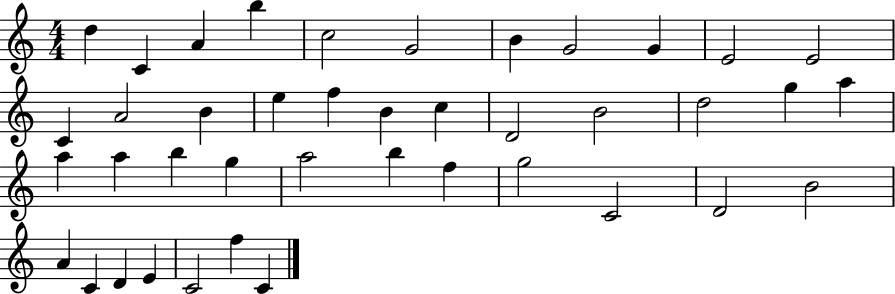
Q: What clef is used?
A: treble